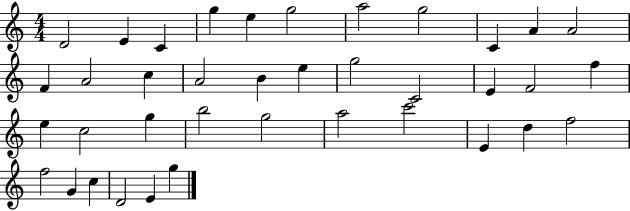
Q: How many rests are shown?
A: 0